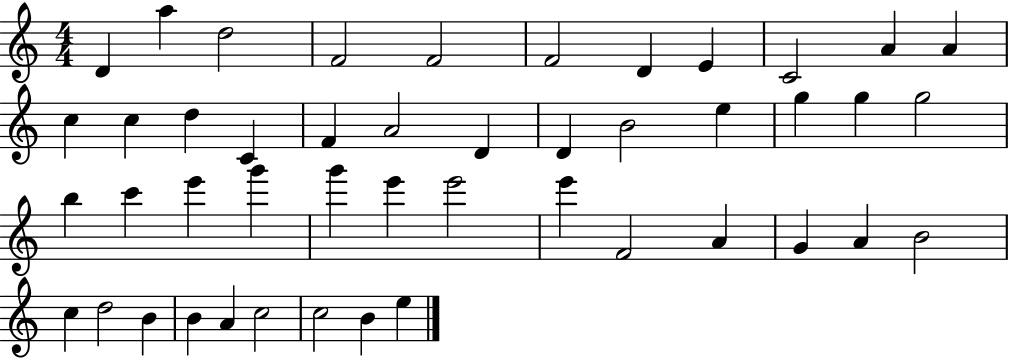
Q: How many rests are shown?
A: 0